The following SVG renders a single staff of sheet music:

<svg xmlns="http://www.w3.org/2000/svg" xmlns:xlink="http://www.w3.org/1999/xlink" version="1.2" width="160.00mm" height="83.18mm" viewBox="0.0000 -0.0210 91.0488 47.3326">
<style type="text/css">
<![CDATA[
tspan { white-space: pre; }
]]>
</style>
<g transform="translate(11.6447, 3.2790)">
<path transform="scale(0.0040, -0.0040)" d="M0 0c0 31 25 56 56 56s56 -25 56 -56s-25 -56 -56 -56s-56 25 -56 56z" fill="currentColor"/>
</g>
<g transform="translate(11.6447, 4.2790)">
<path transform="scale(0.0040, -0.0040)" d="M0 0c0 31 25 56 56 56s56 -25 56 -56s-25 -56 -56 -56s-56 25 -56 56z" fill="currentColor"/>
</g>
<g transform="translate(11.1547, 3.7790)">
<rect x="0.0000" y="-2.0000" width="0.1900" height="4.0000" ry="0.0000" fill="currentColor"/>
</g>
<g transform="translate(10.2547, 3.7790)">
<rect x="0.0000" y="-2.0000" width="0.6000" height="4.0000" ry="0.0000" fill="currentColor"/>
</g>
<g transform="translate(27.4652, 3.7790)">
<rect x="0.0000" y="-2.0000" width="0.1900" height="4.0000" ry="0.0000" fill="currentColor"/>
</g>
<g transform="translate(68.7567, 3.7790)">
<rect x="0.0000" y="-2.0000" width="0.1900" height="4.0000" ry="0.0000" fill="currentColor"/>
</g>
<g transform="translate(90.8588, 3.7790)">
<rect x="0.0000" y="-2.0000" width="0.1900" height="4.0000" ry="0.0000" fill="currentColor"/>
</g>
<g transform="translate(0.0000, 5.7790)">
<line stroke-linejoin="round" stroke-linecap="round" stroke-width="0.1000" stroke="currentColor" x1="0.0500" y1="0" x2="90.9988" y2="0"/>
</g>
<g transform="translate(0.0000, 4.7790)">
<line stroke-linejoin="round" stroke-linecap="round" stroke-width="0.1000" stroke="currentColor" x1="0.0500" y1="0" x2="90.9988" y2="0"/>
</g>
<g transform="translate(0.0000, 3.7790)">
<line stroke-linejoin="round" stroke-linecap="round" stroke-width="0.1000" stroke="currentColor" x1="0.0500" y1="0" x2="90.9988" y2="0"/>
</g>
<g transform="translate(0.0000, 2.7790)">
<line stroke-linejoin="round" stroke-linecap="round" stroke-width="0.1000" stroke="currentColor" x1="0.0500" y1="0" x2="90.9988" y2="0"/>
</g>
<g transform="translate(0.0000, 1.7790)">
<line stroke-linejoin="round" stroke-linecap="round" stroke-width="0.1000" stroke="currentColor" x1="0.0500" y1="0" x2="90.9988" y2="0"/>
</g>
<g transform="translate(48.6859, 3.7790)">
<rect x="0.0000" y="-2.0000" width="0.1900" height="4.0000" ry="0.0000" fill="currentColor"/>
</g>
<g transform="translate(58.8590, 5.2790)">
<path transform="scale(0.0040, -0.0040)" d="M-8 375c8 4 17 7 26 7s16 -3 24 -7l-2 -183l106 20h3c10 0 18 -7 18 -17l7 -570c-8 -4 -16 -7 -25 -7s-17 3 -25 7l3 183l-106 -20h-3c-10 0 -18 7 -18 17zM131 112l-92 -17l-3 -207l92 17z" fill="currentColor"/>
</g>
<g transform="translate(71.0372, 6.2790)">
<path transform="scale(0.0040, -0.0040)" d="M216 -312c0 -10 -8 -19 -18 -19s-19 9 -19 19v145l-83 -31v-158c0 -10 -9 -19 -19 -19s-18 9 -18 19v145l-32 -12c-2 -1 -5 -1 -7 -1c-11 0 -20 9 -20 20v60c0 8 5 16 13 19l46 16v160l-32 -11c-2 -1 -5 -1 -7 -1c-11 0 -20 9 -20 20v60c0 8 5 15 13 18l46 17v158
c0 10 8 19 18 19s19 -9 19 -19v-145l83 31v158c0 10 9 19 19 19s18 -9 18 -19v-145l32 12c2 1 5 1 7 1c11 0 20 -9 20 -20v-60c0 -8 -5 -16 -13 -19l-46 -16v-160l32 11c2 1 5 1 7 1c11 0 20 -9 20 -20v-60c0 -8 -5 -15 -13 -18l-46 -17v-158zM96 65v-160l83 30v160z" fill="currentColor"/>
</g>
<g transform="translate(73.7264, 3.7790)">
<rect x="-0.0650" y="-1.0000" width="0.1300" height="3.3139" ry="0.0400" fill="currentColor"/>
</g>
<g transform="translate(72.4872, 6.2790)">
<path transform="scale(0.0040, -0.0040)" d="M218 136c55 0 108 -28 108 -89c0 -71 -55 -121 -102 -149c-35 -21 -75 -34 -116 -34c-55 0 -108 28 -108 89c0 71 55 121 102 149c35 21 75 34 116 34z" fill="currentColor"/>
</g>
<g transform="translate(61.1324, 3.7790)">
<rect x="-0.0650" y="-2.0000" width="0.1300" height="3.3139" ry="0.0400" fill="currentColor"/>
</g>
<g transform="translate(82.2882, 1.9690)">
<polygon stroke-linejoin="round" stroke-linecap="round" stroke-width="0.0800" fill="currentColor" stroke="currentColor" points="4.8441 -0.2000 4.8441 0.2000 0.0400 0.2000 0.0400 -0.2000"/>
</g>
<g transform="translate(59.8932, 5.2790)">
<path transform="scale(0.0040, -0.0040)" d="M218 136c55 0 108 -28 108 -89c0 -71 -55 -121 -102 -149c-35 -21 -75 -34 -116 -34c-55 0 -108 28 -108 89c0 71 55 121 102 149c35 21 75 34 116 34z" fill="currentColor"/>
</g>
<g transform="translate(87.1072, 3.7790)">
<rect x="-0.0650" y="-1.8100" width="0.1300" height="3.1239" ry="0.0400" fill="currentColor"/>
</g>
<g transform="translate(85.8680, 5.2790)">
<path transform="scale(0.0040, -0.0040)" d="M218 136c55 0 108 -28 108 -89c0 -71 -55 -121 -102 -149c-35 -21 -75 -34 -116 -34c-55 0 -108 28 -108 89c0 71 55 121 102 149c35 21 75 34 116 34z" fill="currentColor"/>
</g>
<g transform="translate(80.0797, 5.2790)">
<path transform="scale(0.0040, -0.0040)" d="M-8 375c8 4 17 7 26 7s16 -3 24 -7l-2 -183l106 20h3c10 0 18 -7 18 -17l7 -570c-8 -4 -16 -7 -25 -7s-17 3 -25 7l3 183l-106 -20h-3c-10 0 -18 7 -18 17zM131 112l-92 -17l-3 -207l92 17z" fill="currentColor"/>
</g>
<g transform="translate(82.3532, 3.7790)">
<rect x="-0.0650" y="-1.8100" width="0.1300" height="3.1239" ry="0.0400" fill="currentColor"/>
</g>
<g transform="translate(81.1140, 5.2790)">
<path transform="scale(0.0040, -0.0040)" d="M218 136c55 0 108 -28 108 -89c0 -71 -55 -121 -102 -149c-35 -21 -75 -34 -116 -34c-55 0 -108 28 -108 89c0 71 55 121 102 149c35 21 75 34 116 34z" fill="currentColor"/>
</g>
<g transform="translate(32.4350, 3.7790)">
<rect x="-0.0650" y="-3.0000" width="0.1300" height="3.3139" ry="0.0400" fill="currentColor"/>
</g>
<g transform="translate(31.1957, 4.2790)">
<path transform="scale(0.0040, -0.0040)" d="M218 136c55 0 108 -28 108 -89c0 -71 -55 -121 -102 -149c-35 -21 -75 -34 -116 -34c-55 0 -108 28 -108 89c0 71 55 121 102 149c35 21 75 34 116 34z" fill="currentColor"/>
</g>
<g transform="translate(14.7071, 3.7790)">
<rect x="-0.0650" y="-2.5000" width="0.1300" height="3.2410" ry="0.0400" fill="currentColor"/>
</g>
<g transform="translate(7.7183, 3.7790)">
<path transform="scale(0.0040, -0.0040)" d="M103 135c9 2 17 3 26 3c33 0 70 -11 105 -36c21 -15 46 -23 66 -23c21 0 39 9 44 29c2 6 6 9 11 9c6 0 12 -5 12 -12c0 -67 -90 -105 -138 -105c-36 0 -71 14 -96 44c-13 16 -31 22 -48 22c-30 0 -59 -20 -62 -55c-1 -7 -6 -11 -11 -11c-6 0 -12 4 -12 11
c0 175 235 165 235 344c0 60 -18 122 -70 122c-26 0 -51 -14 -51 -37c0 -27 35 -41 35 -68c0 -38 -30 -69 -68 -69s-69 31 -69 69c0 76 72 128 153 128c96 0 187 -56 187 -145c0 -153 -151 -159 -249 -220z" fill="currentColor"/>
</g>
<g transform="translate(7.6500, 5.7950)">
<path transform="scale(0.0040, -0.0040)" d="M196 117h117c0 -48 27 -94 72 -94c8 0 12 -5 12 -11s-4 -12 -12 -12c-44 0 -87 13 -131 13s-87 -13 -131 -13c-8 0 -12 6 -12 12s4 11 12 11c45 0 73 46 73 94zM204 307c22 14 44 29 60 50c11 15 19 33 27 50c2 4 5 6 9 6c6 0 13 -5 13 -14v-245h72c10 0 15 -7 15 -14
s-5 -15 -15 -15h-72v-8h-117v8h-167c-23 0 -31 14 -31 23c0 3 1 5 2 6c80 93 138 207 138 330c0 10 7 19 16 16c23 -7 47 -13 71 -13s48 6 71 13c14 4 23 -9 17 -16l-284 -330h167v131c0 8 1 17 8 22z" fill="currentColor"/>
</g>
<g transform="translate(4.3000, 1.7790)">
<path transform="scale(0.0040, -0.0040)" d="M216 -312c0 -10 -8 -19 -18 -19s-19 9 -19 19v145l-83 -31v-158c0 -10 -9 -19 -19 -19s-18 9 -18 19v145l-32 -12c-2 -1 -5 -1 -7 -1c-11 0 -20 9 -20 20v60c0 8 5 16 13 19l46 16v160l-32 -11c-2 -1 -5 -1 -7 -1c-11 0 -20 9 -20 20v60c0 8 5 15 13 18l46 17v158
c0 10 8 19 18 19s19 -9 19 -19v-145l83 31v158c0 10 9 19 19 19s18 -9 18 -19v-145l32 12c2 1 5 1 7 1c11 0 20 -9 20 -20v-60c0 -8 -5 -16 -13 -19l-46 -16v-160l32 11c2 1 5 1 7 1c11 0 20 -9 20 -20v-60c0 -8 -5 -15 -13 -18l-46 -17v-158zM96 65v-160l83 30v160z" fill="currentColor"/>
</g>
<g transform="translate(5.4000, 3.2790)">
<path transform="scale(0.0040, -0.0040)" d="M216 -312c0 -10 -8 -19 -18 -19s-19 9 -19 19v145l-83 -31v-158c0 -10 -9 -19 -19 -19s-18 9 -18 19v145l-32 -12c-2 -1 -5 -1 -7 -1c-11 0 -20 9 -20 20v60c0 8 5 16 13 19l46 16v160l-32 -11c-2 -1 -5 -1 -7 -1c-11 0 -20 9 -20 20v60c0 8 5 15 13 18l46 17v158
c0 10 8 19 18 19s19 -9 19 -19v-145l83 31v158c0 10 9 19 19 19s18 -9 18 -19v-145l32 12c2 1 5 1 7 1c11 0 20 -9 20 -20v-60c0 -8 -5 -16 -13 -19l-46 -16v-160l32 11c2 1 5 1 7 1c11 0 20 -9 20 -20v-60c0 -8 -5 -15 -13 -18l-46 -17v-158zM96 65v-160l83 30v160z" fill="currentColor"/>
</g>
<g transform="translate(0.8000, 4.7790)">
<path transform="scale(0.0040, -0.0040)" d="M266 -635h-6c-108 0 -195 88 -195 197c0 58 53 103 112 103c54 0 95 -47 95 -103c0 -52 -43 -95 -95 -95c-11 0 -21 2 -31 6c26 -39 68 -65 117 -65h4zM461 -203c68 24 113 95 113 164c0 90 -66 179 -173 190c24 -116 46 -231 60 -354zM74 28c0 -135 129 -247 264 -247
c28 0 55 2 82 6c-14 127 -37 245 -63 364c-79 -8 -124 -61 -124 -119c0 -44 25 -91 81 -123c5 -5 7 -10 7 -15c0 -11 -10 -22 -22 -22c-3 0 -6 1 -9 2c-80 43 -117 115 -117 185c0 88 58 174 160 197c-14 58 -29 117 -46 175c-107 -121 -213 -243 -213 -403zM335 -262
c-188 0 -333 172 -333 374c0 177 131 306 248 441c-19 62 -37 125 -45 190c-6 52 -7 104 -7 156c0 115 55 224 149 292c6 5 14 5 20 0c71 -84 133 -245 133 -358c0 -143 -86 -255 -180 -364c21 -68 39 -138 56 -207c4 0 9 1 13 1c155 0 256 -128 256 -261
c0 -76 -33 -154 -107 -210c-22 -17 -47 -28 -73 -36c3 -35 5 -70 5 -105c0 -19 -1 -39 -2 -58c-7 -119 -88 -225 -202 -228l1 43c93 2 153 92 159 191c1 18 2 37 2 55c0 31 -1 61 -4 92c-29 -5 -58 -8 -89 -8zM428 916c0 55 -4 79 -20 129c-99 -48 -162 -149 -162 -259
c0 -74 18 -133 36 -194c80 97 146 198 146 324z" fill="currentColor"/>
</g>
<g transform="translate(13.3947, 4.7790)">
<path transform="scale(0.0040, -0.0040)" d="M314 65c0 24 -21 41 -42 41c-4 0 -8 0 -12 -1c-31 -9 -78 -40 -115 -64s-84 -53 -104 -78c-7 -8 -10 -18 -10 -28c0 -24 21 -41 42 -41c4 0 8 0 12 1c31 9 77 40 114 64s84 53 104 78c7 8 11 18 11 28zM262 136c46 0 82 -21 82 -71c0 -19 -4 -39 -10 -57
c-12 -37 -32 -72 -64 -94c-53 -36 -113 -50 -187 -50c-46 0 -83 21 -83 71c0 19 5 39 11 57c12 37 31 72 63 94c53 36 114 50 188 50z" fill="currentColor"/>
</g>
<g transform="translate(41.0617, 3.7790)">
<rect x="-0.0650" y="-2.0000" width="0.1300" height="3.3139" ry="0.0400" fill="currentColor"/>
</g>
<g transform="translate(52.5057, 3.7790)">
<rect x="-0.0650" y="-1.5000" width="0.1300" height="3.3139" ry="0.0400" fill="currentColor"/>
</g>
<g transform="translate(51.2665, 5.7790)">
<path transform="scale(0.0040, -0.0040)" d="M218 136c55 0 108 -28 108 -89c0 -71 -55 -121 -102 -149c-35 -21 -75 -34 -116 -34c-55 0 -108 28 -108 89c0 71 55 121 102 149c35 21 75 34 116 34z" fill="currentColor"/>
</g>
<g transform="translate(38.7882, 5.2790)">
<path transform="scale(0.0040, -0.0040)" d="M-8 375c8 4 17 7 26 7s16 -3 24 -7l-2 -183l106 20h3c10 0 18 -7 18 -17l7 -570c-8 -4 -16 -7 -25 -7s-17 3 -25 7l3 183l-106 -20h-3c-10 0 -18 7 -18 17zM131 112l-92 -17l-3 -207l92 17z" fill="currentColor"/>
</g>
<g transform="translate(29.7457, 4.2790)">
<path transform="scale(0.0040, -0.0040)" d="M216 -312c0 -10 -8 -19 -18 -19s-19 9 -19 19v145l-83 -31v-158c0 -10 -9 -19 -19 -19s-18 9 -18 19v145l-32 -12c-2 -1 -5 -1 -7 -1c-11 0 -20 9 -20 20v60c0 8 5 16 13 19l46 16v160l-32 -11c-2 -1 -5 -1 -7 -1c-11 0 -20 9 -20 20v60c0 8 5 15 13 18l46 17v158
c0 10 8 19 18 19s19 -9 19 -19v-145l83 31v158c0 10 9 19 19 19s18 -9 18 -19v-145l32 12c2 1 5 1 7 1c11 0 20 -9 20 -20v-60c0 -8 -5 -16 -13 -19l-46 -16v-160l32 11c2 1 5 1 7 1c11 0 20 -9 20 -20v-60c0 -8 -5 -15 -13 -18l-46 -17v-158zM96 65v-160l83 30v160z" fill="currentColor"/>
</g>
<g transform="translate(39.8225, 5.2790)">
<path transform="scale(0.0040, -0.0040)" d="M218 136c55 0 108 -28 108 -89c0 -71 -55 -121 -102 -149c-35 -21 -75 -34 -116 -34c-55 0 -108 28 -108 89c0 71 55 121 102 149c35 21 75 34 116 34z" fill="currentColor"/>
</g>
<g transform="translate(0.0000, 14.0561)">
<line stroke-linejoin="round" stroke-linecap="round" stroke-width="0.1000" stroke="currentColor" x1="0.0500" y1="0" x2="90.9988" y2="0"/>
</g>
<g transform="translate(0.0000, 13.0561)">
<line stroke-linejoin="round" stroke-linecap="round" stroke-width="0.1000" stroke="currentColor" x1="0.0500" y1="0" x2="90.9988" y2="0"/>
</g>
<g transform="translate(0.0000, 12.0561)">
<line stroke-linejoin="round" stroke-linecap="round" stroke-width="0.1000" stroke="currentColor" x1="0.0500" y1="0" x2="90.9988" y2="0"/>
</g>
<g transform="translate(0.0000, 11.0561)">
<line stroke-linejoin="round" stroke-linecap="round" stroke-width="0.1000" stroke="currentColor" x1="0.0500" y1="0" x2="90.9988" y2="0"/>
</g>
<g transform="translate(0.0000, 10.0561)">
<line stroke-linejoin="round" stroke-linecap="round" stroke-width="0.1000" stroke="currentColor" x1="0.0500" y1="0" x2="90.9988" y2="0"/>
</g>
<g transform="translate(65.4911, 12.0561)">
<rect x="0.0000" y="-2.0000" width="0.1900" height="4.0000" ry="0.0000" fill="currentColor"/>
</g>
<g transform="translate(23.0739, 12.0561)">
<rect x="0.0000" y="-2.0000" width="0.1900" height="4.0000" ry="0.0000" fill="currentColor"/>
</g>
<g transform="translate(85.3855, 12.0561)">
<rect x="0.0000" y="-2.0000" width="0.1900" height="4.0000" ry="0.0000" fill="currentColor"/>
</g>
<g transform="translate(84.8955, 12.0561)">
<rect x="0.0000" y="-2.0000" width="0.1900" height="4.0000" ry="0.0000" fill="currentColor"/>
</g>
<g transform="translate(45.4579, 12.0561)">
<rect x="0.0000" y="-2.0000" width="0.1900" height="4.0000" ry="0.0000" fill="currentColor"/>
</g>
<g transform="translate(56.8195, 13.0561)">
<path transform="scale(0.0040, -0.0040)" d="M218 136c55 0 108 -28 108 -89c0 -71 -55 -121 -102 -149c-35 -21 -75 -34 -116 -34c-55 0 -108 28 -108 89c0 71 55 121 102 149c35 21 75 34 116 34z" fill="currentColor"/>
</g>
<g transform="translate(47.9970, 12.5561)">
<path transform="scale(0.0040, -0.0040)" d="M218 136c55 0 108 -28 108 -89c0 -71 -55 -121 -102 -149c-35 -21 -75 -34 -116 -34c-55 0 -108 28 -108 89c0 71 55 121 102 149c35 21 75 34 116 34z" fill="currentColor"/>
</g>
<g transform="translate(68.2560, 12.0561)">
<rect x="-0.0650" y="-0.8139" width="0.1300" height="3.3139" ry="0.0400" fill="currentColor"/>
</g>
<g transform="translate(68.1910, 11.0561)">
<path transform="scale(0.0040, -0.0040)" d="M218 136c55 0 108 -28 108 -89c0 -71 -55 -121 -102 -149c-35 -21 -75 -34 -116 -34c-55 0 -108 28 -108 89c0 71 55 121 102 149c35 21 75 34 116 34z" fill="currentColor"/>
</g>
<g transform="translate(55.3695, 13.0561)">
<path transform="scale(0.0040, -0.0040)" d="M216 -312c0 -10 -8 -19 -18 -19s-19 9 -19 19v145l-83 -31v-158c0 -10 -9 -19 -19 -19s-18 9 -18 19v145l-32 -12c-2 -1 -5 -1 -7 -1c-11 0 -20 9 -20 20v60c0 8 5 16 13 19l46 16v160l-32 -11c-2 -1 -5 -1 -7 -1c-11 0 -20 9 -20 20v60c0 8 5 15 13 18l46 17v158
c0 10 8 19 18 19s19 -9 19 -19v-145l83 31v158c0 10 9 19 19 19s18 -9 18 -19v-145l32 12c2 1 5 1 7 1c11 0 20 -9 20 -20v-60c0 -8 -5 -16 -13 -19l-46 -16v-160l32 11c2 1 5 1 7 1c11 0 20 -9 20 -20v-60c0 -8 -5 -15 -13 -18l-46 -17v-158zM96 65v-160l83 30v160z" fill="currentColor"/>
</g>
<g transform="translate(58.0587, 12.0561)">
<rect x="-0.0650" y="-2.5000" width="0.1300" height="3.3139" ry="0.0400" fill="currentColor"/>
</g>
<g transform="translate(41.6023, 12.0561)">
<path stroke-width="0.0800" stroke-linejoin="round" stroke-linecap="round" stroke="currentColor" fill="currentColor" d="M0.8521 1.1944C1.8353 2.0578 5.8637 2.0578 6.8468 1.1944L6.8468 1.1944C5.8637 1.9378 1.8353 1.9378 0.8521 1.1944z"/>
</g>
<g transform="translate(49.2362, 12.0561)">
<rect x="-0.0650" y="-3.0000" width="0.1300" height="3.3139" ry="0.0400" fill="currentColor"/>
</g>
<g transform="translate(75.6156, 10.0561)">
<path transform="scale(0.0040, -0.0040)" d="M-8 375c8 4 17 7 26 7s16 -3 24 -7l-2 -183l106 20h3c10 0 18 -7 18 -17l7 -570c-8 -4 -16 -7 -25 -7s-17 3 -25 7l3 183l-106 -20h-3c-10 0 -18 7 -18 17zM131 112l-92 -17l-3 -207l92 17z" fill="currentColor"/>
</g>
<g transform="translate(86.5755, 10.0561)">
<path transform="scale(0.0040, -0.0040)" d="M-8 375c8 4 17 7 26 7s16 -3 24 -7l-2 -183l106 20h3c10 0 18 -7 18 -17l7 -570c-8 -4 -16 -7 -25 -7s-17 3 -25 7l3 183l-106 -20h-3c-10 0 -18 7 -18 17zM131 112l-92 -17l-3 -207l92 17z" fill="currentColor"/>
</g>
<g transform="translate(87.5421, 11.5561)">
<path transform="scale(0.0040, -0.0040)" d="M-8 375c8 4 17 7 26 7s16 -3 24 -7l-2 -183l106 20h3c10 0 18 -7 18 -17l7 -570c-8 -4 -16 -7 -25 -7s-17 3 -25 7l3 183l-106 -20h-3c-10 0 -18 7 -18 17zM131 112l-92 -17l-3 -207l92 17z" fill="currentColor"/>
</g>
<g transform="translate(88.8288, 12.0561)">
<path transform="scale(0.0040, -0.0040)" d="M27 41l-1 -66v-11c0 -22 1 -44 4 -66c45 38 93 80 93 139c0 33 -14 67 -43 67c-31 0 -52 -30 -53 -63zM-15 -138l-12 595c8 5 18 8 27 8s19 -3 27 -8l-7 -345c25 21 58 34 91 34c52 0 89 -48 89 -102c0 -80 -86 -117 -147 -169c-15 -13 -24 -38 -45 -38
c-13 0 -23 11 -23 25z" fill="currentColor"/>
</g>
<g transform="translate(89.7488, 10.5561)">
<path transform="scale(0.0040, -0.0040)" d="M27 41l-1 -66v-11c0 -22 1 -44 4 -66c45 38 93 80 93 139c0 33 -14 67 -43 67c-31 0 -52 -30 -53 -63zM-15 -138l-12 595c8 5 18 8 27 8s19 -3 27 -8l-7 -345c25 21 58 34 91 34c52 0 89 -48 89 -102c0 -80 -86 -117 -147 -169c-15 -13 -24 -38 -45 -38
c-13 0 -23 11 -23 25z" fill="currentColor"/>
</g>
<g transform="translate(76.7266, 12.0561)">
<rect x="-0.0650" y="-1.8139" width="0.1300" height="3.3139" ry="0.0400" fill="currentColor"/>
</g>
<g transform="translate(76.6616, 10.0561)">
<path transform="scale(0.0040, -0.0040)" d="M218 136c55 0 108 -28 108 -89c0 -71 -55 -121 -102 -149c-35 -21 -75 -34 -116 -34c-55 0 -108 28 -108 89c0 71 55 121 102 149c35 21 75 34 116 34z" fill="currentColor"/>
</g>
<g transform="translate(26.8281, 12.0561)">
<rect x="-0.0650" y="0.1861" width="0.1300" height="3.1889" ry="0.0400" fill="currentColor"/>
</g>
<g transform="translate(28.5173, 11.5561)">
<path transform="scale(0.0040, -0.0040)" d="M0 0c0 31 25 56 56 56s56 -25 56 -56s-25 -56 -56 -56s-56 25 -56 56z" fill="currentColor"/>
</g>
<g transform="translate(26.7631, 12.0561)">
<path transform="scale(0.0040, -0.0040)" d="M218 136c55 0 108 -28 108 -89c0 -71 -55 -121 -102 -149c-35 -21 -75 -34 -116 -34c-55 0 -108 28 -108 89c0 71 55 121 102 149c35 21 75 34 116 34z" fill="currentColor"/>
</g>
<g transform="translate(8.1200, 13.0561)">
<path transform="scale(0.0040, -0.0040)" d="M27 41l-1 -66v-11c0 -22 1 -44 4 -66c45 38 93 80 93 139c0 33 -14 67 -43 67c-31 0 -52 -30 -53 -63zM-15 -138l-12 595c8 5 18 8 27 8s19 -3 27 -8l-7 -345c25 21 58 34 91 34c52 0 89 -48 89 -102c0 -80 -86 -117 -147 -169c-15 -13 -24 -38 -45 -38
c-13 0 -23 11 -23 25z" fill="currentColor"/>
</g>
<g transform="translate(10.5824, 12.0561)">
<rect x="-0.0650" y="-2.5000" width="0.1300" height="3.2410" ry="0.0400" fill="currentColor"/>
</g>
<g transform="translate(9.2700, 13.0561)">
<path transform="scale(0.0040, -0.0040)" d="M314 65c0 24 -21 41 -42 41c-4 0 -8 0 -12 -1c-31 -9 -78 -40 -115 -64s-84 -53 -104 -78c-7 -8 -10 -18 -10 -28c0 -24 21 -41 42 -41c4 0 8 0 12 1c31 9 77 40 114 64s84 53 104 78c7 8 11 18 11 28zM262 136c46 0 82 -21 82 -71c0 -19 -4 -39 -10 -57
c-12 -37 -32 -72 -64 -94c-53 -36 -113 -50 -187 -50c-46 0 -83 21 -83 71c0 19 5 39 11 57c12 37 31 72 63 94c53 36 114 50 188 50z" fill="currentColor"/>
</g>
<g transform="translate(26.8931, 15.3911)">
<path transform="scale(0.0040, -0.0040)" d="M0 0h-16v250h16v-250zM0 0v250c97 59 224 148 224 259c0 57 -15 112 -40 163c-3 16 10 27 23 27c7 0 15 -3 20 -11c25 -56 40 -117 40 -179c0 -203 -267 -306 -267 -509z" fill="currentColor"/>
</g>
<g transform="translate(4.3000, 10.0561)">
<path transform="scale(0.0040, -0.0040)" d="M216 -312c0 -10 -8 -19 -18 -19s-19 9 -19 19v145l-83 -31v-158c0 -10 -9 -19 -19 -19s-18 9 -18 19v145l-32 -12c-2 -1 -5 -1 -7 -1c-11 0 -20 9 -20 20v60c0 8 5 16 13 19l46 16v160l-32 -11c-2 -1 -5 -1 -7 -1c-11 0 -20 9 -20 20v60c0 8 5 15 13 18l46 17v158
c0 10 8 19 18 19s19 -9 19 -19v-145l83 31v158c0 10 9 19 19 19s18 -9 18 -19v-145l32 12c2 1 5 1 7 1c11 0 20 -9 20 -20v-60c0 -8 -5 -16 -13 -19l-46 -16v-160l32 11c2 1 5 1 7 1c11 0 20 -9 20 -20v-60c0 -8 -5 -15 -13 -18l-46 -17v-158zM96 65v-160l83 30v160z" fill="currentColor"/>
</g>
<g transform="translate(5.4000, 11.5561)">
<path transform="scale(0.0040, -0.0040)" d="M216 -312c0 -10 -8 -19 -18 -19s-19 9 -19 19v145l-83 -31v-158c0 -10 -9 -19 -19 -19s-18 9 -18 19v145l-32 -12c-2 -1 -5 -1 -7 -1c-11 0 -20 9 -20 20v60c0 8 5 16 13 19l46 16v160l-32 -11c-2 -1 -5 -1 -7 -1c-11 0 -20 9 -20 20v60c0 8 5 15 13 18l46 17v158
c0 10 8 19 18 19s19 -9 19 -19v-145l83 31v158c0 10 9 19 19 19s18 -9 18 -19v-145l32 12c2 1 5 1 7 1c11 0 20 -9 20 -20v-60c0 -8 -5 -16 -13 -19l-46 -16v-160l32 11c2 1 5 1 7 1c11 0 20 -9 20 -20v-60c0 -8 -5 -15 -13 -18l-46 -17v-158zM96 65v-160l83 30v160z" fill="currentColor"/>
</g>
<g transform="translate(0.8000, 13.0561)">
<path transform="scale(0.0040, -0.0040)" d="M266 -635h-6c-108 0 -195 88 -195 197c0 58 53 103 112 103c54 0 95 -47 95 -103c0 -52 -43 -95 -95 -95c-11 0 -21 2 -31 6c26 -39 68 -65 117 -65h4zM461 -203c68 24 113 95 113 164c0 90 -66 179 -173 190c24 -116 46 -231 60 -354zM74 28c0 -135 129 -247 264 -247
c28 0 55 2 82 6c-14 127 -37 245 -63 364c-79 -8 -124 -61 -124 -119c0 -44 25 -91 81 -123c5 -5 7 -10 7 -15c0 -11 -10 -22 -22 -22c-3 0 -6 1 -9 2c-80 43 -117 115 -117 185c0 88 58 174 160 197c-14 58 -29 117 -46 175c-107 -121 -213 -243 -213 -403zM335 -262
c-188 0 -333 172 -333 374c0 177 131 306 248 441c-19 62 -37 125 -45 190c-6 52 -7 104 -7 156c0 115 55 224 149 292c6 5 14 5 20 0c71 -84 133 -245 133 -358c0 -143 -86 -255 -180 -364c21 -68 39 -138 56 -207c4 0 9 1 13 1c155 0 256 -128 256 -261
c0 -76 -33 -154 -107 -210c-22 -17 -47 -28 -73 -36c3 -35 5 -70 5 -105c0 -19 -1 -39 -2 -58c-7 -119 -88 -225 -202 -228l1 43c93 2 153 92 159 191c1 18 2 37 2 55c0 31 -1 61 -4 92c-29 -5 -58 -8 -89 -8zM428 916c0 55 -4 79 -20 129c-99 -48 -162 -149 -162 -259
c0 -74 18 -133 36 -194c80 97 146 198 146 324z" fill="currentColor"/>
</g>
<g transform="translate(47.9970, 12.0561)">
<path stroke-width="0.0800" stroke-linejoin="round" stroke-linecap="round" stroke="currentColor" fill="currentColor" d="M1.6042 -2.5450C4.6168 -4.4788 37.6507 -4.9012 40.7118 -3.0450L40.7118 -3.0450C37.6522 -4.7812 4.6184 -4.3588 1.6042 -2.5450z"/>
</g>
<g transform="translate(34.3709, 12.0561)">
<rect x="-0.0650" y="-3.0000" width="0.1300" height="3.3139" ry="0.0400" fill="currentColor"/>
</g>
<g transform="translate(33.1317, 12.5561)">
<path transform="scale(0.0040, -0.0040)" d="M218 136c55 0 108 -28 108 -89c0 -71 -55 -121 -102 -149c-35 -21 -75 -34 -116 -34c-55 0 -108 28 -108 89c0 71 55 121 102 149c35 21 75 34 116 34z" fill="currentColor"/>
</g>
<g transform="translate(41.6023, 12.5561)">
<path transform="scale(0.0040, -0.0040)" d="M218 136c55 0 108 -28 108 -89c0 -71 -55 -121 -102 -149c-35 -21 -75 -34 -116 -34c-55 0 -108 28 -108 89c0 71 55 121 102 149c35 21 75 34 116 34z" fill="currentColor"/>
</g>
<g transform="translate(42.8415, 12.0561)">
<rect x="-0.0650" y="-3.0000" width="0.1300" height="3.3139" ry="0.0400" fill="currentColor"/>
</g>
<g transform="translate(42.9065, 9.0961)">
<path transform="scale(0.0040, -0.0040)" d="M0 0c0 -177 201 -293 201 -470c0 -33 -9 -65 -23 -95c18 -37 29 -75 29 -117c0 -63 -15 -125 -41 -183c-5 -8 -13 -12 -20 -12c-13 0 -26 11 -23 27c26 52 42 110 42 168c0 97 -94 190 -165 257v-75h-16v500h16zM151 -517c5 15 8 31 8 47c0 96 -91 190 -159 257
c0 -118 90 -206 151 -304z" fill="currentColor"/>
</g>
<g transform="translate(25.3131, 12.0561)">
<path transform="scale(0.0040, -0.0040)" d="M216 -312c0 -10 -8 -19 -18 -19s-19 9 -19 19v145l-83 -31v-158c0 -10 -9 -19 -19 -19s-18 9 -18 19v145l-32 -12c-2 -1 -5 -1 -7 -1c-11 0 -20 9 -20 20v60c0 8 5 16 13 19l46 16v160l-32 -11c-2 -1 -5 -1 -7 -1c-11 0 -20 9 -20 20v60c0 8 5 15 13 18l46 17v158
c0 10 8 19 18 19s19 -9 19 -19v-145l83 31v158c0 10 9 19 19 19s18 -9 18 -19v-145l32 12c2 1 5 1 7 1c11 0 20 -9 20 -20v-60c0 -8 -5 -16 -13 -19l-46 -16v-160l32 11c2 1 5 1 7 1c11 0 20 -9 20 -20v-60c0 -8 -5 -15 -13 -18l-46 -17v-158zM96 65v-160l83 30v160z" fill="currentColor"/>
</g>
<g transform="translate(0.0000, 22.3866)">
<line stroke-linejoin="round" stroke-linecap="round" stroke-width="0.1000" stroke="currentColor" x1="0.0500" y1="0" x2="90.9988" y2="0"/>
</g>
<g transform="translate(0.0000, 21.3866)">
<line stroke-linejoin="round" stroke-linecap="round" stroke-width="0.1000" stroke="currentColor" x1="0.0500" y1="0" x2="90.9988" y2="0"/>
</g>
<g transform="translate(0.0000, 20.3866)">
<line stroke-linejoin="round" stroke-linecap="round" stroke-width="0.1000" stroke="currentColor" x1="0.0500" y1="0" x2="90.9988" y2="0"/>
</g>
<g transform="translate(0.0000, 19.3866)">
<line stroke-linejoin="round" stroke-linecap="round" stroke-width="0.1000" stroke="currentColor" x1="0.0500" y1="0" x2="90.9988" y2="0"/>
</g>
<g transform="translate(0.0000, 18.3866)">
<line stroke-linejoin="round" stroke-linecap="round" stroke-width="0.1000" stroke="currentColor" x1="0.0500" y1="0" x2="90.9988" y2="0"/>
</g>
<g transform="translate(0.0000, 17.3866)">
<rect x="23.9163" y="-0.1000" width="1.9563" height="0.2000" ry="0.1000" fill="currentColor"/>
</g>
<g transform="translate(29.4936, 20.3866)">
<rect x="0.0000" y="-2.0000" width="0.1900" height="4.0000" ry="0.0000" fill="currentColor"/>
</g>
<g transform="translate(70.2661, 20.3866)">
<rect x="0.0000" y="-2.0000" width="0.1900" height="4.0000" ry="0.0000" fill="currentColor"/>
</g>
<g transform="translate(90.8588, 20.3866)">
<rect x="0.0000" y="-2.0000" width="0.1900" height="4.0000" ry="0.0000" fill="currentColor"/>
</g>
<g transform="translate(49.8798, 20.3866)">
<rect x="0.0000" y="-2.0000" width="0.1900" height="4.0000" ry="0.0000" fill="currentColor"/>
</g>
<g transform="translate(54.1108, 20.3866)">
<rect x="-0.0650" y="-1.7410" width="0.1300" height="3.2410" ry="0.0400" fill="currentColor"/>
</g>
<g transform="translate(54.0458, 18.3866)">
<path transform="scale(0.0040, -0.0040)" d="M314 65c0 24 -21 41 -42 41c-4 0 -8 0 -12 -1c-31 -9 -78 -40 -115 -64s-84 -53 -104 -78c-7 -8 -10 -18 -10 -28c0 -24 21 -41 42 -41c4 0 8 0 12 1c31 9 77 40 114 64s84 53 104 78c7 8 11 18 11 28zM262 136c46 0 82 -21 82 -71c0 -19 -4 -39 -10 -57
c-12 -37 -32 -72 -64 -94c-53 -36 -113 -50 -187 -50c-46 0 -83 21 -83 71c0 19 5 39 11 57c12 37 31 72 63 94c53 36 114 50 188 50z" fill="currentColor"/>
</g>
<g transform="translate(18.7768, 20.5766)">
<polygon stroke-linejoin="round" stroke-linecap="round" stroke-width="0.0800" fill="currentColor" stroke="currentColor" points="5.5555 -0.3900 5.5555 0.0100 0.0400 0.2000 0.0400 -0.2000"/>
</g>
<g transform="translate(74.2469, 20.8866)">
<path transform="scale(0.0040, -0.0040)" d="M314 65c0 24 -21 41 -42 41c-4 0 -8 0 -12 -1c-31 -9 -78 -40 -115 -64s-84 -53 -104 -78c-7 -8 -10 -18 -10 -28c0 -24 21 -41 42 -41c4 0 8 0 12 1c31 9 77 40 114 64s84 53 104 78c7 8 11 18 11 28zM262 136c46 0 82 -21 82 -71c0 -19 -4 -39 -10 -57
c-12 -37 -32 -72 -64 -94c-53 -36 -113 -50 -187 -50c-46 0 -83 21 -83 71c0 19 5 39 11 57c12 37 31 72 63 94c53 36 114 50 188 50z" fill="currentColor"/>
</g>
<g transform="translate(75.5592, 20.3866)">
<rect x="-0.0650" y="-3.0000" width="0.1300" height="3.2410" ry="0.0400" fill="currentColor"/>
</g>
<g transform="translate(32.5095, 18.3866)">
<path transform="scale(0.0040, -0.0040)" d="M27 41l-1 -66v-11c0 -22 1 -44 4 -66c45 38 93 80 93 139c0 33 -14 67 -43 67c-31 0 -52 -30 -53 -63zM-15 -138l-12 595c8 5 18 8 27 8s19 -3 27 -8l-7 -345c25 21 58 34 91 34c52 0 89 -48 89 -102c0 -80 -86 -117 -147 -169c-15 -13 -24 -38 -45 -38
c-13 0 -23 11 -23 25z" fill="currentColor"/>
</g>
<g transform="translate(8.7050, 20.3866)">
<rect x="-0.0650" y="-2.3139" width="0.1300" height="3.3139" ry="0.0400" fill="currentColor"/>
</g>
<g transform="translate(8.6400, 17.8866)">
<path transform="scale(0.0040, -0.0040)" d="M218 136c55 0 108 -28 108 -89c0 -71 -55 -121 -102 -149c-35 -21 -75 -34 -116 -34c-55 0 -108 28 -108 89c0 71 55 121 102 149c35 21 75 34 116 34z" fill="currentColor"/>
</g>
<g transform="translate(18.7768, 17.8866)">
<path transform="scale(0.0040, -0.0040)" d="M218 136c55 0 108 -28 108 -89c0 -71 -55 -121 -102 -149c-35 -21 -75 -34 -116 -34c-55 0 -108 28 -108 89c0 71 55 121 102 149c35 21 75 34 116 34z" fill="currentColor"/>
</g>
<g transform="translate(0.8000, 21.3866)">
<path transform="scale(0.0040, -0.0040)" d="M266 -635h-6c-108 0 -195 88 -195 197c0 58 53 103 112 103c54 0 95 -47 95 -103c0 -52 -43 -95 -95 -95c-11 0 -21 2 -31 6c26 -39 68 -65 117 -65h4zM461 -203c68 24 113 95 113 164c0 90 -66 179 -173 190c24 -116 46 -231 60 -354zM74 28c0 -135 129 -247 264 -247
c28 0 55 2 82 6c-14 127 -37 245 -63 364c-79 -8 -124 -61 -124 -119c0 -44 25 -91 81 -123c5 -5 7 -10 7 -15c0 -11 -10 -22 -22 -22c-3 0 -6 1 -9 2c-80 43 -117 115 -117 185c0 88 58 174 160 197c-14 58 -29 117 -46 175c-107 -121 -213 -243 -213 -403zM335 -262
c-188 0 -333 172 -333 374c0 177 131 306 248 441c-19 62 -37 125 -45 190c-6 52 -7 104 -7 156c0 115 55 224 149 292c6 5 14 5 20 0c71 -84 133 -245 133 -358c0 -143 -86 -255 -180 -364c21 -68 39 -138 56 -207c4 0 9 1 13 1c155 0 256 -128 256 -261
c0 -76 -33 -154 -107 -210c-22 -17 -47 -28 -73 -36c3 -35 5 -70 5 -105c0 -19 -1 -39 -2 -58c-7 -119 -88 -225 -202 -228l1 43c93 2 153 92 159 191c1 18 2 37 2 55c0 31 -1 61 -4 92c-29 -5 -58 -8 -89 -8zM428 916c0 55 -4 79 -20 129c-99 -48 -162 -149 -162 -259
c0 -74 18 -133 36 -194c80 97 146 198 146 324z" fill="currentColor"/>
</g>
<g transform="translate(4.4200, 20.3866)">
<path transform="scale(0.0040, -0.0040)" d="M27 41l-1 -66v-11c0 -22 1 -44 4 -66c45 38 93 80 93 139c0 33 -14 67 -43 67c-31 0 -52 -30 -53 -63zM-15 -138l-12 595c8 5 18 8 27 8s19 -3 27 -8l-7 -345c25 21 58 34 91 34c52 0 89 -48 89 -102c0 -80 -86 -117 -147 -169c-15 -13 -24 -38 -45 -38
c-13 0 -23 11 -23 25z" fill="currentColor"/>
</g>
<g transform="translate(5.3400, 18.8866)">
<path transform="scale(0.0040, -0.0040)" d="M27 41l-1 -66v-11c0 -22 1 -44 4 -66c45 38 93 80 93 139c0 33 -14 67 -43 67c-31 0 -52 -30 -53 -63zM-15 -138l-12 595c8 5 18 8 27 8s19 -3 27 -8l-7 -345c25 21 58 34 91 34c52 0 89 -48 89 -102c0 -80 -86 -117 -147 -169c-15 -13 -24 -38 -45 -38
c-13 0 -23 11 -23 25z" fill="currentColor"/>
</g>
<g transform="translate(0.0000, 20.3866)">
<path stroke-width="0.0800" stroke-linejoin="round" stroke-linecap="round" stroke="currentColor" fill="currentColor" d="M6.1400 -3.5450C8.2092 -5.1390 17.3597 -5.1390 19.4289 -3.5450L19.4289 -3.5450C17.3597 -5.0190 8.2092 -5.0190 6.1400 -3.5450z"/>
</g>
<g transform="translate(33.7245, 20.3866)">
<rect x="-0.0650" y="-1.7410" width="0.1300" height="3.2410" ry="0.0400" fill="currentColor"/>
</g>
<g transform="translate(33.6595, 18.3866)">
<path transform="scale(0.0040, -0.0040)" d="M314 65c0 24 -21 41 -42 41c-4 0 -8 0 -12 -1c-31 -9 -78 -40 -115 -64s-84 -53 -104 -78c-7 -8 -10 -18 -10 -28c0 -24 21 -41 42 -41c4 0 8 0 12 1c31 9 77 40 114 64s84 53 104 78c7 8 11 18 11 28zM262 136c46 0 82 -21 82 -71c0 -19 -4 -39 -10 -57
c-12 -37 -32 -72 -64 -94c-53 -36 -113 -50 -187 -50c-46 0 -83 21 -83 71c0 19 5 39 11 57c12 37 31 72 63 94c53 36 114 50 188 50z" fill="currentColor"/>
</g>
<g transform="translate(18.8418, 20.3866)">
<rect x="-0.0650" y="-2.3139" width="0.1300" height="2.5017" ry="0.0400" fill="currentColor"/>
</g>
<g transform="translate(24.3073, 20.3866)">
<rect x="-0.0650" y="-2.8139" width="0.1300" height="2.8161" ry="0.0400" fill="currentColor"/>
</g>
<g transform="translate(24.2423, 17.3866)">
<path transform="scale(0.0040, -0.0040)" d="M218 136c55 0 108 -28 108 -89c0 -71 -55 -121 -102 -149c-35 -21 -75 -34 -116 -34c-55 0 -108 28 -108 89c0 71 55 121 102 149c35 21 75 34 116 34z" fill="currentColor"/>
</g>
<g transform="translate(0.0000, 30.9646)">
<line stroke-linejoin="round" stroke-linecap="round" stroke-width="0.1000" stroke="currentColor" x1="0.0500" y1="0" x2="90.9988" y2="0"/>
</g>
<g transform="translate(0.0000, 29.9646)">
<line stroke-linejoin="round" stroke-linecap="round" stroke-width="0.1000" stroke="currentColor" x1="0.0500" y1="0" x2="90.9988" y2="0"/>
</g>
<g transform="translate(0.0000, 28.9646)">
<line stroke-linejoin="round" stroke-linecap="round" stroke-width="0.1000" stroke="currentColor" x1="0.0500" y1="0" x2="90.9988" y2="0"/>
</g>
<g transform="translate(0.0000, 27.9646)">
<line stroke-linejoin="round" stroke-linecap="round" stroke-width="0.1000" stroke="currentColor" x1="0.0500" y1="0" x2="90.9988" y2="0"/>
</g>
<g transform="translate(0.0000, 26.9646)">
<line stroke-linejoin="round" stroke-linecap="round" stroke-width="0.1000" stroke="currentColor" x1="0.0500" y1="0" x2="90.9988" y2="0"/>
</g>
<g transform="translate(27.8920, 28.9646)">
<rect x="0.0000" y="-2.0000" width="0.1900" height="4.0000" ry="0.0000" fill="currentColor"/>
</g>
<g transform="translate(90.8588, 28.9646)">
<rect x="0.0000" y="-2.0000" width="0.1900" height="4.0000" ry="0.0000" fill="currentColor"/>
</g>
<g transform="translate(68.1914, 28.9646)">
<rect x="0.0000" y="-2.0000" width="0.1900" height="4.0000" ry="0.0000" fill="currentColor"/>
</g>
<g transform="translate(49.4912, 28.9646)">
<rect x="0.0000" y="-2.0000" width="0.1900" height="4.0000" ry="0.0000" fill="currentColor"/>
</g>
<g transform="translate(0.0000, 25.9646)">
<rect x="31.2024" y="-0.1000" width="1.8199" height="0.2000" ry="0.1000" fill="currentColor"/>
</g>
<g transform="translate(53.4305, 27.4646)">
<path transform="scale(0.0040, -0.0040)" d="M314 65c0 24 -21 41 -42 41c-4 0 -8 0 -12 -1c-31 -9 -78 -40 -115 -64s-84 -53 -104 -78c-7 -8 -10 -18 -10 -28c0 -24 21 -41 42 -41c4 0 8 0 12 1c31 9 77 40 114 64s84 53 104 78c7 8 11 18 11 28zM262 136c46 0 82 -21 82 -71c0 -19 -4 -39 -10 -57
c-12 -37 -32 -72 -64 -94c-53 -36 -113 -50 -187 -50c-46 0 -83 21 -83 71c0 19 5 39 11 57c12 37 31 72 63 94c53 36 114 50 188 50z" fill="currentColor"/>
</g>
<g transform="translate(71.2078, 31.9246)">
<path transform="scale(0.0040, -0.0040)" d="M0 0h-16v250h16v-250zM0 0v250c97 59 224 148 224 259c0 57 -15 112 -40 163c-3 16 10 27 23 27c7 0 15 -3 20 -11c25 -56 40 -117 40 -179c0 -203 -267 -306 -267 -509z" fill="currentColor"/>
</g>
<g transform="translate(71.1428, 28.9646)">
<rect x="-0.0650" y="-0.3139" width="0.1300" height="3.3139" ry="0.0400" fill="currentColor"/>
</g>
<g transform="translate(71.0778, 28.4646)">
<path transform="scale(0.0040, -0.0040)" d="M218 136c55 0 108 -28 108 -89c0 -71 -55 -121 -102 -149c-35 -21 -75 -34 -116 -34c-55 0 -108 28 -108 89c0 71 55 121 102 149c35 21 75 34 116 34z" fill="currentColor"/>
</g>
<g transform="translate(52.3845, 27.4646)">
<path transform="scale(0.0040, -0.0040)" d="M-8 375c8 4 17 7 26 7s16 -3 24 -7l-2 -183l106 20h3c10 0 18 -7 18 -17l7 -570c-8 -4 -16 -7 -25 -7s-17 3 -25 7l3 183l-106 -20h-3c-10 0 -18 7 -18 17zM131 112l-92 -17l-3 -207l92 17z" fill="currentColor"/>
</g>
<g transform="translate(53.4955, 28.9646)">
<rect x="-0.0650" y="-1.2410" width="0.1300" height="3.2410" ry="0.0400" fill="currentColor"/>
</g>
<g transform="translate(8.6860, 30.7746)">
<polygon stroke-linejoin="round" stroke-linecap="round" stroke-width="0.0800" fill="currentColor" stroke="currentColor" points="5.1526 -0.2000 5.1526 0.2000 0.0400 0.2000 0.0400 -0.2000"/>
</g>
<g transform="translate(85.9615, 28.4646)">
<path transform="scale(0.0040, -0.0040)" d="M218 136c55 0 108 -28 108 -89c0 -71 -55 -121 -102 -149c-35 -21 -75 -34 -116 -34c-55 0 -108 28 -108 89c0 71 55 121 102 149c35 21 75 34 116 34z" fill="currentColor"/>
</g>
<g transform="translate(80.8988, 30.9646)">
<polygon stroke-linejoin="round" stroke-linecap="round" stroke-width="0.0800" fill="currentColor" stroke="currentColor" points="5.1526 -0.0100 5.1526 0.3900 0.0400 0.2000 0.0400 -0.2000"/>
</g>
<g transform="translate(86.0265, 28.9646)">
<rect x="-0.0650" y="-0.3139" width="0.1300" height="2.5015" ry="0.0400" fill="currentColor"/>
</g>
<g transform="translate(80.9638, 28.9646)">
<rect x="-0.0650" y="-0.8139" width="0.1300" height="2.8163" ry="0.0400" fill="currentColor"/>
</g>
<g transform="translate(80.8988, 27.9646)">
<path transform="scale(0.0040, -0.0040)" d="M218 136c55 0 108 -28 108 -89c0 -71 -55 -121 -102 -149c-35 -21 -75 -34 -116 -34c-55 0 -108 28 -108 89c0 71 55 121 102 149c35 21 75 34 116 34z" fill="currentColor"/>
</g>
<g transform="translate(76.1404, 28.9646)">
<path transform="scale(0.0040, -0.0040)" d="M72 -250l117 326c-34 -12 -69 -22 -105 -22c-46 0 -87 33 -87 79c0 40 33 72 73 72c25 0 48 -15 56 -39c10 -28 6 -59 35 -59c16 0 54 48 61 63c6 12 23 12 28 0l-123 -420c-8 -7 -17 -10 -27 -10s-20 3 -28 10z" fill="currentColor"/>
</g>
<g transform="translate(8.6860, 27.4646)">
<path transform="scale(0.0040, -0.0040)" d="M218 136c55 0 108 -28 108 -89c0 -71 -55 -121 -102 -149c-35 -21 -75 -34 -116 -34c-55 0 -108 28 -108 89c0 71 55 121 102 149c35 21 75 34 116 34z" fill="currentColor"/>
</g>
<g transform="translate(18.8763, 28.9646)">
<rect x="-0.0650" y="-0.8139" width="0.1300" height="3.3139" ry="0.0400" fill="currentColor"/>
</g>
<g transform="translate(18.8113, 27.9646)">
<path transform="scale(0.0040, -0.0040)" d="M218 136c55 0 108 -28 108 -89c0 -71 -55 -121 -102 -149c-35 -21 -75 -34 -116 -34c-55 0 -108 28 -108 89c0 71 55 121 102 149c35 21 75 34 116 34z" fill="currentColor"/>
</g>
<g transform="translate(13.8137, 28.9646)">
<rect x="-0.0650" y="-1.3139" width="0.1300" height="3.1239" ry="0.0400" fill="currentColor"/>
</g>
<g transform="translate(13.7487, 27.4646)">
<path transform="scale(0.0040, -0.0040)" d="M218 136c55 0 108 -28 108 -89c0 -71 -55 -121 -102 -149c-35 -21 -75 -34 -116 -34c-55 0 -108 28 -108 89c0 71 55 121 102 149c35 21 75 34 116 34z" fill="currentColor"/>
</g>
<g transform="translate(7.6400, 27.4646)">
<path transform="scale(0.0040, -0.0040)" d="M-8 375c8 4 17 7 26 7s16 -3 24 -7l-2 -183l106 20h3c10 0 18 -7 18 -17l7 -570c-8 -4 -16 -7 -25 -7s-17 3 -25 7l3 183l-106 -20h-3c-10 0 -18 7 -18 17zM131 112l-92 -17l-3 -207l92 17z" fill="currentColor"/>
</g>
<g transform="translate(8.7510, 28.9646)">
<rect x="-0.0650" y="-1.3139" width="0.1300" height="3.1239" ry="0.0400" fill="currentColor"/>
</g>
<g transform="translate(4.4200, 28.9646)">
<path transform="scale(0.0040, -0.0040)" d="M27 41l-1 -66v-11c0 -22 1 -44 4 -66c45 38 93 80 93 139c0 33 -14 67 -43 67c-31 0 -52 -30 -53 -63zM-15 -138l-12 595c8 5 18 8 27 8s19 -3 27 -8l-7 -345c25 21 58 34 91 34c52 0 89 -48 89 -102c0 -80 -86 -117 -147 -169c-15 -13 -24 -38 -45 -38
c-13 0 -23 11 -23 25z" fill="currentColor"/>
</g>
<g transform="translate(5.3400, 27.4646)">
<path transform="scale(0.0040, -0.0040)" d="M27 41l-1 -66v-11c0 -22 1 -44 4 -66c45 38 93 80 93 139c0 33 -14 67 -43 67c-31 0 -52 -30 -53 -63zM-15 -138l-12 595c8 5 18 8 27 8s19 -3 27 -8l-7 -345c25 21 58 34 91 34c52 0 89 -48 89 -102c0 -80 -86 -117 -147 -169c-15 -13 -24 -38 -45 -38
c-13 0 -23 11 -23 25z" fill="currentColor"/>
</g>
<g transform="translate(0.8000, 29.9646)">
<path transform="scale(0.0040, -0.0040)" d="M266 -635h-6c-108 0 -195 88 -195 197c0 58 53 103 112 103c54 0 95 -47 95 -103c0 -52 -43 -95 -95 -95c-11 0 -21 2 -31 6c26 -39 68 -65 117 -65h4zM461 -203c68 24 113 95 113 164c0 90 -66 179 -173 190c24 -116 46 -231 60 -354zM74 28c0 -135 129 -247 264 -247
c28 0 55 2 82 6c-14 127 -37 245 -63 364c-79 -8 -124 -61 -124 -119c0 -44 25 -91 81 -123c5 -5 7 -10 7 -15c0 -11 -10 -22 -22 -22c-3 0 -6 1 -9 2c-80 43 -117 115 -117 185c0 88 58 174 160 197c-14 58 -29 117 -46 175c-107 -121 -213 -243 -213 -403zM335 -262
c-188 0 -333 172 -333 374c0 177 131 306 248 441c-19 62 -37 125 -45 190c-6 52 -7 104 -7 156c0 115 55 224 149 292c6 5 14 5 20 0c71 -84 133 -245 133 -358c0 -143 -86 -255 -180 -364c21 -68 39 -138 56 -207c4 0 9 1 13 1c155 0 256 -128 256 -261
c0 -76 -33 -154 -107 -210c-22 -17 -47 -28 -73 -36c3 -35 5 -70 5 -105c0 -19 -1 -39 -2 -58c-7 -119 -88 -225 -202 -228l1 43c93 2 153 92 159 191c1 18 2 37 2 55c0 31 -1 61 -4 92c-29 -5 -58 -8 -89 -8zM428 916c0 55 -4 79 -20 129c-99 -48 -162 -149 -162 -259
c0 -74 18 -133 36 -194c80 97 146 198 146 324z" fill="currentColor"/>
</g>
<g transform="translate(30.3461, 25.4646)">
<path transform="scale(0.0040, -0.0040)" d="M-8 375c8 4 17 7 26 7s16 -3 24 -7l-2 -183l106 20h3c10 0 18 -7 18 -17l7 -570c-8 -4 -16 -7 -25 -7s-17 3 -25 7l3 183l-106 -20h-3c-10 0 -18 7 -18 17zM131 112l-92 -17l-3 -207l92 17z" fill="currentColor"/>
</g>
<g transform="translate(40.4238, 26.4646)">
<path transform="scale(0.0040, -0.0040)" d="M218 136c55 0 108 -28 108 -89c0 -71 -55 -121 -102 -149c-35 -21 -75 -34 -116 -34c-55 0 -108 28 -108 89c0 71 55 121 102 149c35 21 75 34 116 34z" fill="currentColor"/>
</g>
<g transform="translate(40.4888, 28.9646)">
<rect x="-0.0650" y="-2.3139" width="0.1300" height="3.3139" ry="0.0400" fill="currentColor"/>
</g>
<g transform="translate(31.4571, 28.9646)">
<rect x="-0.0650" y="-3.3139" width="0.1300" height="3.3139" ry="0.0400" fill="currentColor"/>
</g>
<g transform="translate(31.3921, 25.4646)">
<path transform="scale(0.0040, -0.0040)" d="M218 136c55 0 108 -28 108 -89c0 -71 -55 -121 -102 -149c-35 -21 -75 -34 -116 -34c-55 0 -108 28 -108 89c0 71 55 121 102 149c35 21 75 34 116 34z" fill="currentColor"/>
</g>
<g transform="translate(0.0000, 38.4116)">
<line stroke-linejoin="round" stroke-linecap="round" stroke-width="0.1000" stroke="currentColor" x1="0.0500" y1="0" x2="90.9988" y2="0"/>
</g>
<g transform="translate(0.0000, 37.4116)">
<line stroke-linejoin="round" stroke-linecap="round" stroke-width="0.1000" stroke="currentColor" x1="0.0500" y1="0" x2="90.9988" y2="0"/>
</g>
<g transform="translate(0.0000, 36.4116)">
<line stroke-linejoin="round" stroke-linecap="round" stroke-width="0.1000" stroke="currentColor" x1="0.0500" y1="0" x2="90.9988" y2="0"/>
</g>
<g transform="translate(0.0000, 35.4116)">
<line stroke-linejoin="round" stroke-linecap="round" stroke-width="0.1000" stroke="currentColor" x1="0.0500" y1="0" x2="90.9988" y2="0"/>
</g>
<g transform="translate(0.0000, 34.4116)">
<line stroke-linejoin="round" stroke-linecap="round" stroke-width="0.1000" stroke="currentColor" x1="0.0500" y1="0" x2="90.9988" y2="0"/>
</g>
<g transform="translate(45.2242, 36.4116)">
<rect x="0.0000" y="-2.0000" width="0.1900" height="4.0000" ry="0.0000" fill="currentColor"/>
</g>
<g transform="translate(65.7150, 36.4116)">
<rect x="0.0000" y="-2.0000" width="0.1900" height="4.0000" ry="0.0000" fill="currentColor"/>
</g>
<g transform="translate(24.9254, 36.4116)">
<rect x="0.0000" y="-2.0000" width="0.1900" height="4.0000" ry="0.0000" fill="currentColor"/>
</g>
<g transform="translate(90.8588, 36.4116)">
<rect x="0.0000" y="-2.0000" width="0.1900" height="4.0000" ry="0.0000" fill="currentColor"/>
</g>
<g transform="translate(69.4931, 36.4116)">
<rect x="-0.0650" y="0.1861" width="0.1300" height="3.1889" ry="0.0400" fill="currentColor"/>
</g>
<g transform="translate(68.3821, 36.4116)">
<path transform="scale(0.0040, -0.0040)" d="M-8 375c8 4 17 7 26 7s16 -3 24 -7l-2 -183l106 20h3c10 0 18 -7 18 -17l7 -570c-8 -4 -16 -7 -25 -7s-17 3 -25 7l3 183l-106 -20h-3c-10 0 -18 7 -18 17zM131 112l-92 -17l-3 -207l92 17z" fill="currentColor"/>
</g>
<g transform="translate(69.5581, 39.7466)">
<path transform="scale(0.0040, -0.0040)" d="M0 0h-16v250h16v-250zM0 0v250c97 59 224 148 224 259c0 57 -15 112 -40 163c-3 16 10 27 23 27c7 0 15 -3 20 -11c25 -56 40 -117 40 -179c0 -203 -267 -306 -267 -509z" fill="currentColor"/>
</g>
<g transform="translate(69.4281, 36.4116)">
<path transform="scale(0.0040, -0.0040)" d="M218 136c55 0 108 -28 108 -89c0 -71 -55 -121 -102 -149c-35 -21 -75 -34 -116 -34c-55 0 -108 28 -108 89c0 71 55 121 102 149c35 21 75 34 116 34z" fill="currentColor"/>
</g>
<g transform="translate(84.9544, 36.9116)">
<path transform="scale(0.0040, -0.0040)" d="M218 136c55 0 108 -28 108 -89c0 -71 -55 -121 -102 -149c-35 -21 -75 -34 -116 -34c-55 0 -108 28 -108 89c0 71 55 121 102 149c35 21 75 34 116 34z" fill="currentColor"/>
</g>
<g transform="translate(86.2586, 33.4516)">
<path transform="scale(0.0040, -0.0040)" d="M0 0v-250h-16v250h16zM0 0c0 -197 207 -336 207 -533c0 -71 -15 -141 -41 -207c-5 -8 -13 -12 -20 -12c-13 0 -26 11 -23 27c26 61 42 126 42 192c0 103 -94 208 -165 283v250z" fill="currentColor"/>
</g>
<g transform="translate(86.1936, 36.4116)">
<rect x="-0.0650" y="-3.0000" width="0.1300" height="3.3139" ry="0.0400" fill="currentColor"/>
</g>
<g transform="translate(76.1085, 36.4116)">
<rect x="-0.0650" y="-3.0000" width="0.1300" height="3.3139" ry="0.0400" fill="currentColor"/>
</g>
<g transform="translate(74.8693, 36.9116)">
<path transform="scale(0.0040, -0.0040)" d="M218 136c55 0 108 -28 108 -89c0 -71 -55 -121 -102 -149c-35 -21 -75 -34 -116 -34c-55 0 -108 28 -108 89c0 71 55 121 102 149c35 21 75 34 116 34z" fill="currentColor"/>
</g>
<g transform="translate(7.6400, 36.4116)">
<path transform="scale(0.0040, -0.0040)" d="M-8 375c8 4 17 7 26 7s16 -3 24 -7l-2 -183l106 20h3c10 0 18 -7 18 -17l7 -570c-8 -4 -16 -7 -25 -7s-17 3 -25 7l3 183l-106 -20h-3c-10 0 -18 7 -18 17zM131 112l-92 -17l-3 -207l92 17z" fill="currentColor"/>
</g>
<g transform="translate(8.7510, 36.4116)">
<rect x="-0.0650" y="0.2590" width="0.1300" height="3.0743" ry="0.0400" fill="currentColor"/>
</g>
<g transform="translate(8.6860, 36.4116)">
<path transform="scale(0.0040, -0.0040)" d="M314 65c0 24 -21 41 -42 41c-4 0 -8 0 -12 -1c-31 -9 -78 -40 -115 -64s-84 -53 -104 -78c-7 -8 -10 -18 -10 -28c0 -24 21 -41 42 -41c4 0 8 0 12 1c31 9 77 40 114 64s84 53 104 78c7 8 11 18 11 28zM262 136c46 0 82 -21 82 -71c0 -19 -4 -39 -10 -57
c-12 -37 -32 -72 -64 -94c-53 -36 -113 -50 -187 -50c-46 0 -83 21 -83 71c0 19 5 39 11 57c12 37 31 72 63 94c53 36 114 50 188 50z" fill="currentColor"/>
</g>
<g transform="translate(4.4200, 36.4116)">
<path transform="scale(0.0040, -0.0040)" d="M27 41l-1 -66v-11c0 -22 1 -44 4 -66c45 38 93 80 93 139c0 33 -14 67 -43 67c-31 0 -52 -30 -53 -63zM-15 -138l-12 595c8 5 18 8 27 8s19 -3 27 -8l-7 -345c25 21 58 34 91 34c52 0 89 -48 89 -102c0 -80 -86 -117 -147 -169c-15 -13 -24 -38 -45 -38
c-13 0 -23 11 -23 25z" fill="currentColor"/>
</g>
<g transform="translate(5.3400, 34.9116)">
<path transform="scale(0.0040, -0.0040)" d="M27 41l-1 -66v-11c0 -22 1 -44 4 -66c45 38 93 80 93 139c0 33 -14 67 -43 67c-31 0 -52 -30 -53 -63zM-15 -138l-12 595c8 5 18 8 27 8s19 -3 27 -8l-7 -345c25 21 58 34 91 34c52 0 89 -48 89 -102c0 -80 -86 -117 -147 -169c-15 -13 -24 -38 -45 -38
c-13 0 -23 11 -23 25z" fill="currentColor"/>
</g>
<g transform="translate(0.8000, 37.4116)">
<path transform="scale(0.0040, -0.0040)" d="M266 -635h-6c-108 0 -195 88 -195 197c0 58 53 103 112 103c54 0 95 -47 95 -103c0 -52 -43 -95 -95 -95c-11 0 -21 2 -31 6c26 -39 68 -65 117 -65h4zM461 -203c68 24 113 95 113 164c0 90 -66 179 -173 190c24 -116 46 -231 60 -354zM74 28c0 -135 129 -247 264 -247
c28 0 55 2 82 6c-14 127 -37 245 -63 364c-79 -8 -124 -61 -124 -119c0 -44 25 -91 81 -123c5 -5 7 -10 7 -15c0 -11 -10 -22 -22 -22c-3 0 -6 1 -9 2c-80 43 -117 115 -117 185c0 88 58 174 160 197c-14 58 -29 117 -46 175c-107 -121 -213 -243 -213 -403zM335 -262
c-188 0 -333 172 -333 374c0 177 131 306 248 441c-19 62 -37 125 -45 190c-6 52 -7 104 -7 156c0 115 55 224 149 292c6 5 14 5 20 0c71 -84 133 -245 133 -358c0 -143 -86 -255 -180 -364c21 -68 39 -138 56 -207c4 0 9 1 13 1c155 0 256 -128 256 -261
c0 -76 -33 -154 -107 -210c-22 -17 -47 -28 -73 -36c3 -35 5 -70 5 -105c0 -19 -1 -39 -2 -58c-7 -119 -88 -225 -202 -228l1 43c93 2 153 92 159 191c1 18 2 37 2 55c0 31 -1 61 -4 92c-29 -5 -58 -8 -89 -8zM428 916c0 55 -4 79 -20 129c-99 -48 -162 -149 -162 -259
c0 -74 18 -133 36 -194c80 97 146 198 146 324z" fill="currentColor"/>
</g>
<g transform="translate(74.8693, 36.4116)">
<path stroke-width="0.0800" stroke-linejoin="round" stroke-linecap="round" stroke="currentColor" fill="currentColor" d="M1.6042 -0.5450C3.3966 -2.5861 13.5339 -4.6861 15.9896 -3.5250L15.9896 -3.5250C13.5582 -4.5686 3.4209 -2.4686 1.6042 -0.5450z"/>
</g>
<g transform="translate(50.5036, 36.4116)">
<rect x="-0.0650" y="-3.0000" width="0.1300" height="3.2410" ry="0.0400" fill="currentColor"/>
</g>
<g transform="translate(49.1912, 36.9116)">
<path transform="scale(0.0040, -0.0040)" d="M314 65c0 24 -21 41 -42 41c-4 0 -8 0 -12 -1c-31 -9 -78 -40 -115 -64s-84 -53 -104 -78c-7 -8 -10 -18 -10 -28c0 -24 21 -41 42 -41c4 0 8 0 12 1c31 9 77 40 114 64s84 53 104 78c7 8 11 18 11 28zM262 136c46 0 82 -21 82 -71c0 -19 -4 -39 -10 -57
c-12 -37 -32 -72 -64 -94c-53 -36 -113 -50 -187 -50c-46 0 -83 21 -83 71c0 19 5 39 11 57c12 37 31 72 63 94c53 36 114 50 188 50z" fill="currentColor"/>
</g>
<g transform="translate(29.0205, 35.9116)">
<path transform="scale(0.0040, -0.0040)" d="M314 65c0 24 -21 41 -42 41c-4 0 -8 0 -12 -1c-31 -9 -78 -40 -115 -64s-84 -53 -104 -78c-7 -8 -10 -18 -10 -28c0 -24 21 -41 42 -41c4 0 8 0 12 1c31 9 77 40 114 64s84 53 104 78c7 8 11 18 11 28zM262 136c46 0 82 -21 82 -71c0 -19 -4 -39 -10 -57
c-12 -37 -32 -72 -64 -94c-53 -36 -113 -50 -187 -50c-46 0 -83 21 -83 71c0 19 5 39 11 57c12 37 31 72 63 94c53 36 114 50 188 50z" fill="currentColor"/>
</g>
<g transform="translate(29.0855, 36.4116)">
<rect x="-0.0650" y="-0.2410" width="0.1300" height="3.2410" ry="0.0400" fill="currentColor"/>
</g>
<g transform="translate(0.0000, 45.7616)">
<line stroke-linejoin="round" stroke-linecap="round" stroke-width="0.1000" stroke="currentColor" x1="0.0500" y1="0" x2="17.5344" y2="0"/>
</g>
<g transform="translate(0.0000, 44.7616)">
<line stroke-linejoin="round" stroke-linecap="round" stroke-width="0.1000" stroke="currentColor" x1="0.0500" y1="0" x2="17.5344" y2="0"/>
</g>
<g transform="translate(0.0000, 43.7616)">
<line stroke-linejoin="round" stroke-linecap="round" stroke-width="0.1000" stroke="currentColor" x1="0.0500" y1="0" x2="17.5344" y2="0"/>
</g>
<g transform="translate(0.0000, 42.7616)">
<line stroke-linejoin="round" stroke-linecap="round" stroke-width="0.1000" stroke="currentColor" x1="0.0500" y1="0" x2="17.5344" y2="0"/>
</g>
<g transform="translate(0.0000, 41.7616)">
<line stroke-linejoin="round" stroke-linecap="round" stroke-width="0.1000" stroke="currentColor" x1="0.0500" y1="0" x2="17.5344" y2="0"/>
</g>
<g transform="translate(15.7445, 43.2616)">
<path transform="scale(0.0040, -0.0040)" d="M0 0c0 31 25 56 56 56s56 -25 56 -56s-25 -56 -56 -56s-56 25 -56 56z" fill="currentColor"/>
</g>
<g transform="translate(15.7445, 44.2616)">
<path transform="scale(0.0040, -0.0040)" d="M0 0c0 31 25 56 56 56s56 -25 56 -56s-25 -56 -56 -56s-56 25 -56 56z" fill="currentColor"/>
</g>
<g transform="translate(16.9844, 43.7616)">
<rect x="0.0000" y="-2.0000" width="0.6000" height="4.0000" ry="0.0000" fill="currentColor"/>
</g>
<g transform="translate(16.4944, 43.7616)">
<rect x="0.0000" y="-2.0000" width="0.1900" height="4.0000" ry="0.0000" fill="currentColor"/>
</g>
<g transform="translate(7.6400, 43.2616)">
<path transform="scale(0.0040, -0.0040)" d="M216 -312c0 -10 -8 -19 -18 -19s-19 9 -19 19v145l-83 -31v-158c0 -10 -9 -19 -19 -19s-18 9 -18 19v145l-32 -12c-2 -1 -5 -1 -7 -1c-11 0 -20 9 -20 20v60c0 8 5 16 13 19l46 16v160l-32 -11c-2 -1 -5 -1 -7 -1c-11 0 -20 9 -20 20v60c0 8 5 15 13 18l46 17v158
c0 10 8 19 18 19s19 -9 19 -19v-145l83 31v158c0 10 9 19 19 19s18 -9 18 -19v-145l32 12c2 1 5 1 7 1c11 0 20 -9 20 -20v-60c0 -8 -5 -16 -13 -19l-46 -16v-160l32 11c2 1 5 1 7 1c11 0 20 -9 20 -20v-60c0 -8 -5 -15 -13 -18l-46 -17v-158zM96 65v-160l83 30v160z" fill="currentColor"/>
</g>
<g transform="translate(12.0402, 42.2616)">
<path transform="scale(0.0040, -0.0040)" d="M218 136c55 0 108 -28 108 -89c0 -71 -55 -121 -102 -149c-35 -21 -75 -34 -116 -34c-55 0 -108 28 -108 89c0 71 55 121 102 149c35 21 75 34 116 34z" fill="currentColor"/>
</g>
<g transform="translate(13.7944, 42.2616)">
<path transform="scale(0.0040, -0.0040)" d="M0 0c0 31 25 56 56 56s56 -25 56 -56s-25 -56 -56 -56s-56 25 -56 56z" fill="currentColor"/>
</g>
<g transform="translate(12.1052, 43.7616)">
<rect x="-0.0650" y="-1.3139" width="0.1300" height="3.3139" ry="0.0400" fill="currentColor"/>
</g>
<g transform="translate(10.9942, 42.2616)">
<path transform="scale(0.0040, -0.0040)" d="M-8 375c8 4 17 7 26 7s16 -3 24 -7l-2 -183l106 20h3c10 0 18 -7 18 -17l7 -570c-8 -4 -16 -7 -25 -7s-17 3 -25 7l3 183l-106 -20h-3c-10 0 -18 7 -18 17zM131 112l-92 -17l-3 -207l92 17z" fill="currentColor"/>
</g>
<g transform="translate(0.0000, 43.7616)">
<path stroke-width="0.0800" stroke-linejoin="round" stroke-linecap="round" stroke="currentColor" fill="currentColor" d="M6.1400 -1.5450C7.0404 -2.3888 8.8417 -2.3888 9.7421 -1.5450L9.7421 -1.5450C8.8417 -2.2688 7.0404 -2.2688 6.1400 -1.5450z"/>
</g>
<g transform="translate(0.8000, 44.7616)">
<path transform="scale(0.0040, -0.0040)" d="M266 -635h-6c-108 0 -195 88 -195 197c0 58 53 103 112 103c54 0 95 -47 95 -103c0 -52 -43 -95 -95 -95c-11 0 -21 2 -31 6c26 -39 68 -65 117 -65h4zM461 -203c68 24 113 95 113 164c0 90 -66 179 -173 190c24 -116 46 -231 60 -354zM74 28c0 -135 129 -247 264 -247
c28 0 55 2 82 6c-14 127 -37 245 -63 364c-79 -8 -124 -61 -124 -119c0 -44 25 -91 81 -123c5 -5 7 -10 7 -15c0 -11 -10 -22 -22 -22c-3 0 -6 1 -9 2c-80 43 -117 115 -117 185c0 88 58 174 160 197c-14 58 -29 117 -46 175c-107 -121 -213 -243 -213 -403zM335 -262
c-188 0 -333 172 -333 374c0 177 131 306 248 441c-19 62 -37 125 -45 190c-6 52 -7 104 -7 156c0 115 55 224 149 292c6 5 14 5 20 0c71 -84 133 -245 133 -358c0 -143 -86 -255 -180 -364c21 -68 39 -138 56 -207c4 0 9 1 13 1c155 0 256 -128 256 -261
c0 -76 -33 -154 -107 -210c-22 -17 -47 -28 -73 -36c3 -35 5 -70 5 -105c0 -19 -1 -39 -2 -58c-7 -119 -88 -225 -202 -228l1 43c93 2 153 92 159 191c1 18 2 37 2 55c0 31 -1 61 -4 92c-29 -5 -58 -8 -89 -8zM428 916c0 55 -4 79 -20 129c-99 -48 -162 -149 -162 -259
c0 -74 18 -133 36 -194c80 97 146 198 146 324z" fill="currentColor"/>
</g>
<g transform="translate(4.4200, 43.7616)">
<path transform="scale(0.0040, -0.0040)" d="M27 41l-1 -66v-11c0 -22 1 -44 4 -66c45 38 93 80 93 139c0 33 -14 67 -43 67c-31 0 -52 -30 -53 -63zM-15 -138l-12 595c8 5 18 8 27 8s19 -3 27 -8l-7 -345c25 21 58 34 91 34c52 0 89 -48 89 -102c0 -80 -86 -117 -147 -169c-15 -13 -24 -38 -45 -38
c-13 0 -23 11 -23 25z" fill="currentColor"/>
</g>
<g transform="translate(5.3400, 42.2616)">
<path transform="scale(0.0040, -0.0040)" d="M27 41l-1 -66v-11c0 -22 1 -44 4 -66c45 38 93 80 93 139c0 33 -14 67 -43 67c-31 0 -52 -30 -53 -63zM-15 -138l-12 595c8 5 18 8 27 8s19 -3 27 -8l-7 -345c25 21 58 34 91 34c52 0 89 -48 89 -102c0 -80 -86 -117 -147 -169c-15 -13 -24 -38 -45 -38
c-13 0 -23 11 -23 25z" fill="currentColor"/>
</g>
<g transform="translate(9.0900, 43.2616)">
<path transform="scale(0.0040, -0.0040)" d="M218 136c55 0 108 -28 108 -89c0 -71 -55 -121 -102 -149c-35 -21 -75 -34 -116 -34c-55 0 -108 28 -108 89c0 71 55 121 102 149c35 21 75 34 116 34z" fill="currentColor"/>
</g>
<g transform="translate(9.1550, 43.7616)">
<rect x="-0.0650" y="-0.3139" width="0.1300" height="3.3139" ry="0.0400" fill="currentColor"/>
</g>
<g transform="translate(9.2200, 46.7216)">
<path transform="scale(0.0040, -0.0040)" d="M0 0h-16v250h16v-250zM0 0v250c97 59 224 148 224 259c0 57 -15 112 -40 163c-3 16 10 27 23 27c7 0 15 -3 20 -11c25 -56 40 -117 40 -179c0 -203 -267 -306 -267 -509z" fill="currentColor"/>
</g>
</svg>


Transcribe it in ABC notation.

X:1
T:
M:2/4
L:1/8
K:D
|: G4 | ^A2 =F2 | E2 =F2 | ^D2 =F =F |
_G4 | ^B3/2 A2 A/2- | (A2 ^G2 | d2 =f2 ||
K:Bb
g2 g) a | _f4 | f4 | A4 |
=e =e d2 | =b2 g2 | =e4 | c z d c |
=B4 | c4 | A4 | =B (A2 A |
^c) =e3 :|